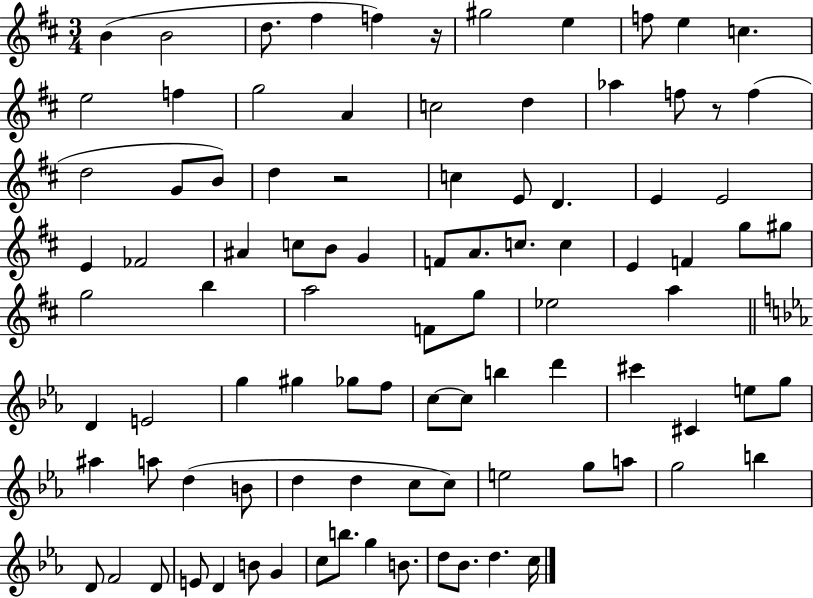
X:1
T:
M:3/4
L:1/8
K:D
(B2 B4 | d3/2 f2 =f2) z/2 | ^g4 e2 | =f e2 =c3 |
e4 =f2 | g4 A2 | =c4 d2 | _a2 =f z (=f2 |
d4 G B) | d2 z4 | =c2 E D3 | E2 E4 |
E2 _F4 | ^A2 =c B G2 | =F A3/2 =c3/2 =c2 | E2 =F2 g ^g |
g4 b2 | a4 =F g | _e4 a2 ||
K:Eb
D2 =E4 | g2 ^g2 _g f | c- c =b2 d'2 | ^c'2 ^C2 =e g |
^a2 =a (d2 =B | d2 d2 c c) | =e4 g =a | g4 =b2 |
D F4 D | =E D2 =B G2 | c =b3/2 g2 =B3/2 | d B3/2 d3 c/2 |]